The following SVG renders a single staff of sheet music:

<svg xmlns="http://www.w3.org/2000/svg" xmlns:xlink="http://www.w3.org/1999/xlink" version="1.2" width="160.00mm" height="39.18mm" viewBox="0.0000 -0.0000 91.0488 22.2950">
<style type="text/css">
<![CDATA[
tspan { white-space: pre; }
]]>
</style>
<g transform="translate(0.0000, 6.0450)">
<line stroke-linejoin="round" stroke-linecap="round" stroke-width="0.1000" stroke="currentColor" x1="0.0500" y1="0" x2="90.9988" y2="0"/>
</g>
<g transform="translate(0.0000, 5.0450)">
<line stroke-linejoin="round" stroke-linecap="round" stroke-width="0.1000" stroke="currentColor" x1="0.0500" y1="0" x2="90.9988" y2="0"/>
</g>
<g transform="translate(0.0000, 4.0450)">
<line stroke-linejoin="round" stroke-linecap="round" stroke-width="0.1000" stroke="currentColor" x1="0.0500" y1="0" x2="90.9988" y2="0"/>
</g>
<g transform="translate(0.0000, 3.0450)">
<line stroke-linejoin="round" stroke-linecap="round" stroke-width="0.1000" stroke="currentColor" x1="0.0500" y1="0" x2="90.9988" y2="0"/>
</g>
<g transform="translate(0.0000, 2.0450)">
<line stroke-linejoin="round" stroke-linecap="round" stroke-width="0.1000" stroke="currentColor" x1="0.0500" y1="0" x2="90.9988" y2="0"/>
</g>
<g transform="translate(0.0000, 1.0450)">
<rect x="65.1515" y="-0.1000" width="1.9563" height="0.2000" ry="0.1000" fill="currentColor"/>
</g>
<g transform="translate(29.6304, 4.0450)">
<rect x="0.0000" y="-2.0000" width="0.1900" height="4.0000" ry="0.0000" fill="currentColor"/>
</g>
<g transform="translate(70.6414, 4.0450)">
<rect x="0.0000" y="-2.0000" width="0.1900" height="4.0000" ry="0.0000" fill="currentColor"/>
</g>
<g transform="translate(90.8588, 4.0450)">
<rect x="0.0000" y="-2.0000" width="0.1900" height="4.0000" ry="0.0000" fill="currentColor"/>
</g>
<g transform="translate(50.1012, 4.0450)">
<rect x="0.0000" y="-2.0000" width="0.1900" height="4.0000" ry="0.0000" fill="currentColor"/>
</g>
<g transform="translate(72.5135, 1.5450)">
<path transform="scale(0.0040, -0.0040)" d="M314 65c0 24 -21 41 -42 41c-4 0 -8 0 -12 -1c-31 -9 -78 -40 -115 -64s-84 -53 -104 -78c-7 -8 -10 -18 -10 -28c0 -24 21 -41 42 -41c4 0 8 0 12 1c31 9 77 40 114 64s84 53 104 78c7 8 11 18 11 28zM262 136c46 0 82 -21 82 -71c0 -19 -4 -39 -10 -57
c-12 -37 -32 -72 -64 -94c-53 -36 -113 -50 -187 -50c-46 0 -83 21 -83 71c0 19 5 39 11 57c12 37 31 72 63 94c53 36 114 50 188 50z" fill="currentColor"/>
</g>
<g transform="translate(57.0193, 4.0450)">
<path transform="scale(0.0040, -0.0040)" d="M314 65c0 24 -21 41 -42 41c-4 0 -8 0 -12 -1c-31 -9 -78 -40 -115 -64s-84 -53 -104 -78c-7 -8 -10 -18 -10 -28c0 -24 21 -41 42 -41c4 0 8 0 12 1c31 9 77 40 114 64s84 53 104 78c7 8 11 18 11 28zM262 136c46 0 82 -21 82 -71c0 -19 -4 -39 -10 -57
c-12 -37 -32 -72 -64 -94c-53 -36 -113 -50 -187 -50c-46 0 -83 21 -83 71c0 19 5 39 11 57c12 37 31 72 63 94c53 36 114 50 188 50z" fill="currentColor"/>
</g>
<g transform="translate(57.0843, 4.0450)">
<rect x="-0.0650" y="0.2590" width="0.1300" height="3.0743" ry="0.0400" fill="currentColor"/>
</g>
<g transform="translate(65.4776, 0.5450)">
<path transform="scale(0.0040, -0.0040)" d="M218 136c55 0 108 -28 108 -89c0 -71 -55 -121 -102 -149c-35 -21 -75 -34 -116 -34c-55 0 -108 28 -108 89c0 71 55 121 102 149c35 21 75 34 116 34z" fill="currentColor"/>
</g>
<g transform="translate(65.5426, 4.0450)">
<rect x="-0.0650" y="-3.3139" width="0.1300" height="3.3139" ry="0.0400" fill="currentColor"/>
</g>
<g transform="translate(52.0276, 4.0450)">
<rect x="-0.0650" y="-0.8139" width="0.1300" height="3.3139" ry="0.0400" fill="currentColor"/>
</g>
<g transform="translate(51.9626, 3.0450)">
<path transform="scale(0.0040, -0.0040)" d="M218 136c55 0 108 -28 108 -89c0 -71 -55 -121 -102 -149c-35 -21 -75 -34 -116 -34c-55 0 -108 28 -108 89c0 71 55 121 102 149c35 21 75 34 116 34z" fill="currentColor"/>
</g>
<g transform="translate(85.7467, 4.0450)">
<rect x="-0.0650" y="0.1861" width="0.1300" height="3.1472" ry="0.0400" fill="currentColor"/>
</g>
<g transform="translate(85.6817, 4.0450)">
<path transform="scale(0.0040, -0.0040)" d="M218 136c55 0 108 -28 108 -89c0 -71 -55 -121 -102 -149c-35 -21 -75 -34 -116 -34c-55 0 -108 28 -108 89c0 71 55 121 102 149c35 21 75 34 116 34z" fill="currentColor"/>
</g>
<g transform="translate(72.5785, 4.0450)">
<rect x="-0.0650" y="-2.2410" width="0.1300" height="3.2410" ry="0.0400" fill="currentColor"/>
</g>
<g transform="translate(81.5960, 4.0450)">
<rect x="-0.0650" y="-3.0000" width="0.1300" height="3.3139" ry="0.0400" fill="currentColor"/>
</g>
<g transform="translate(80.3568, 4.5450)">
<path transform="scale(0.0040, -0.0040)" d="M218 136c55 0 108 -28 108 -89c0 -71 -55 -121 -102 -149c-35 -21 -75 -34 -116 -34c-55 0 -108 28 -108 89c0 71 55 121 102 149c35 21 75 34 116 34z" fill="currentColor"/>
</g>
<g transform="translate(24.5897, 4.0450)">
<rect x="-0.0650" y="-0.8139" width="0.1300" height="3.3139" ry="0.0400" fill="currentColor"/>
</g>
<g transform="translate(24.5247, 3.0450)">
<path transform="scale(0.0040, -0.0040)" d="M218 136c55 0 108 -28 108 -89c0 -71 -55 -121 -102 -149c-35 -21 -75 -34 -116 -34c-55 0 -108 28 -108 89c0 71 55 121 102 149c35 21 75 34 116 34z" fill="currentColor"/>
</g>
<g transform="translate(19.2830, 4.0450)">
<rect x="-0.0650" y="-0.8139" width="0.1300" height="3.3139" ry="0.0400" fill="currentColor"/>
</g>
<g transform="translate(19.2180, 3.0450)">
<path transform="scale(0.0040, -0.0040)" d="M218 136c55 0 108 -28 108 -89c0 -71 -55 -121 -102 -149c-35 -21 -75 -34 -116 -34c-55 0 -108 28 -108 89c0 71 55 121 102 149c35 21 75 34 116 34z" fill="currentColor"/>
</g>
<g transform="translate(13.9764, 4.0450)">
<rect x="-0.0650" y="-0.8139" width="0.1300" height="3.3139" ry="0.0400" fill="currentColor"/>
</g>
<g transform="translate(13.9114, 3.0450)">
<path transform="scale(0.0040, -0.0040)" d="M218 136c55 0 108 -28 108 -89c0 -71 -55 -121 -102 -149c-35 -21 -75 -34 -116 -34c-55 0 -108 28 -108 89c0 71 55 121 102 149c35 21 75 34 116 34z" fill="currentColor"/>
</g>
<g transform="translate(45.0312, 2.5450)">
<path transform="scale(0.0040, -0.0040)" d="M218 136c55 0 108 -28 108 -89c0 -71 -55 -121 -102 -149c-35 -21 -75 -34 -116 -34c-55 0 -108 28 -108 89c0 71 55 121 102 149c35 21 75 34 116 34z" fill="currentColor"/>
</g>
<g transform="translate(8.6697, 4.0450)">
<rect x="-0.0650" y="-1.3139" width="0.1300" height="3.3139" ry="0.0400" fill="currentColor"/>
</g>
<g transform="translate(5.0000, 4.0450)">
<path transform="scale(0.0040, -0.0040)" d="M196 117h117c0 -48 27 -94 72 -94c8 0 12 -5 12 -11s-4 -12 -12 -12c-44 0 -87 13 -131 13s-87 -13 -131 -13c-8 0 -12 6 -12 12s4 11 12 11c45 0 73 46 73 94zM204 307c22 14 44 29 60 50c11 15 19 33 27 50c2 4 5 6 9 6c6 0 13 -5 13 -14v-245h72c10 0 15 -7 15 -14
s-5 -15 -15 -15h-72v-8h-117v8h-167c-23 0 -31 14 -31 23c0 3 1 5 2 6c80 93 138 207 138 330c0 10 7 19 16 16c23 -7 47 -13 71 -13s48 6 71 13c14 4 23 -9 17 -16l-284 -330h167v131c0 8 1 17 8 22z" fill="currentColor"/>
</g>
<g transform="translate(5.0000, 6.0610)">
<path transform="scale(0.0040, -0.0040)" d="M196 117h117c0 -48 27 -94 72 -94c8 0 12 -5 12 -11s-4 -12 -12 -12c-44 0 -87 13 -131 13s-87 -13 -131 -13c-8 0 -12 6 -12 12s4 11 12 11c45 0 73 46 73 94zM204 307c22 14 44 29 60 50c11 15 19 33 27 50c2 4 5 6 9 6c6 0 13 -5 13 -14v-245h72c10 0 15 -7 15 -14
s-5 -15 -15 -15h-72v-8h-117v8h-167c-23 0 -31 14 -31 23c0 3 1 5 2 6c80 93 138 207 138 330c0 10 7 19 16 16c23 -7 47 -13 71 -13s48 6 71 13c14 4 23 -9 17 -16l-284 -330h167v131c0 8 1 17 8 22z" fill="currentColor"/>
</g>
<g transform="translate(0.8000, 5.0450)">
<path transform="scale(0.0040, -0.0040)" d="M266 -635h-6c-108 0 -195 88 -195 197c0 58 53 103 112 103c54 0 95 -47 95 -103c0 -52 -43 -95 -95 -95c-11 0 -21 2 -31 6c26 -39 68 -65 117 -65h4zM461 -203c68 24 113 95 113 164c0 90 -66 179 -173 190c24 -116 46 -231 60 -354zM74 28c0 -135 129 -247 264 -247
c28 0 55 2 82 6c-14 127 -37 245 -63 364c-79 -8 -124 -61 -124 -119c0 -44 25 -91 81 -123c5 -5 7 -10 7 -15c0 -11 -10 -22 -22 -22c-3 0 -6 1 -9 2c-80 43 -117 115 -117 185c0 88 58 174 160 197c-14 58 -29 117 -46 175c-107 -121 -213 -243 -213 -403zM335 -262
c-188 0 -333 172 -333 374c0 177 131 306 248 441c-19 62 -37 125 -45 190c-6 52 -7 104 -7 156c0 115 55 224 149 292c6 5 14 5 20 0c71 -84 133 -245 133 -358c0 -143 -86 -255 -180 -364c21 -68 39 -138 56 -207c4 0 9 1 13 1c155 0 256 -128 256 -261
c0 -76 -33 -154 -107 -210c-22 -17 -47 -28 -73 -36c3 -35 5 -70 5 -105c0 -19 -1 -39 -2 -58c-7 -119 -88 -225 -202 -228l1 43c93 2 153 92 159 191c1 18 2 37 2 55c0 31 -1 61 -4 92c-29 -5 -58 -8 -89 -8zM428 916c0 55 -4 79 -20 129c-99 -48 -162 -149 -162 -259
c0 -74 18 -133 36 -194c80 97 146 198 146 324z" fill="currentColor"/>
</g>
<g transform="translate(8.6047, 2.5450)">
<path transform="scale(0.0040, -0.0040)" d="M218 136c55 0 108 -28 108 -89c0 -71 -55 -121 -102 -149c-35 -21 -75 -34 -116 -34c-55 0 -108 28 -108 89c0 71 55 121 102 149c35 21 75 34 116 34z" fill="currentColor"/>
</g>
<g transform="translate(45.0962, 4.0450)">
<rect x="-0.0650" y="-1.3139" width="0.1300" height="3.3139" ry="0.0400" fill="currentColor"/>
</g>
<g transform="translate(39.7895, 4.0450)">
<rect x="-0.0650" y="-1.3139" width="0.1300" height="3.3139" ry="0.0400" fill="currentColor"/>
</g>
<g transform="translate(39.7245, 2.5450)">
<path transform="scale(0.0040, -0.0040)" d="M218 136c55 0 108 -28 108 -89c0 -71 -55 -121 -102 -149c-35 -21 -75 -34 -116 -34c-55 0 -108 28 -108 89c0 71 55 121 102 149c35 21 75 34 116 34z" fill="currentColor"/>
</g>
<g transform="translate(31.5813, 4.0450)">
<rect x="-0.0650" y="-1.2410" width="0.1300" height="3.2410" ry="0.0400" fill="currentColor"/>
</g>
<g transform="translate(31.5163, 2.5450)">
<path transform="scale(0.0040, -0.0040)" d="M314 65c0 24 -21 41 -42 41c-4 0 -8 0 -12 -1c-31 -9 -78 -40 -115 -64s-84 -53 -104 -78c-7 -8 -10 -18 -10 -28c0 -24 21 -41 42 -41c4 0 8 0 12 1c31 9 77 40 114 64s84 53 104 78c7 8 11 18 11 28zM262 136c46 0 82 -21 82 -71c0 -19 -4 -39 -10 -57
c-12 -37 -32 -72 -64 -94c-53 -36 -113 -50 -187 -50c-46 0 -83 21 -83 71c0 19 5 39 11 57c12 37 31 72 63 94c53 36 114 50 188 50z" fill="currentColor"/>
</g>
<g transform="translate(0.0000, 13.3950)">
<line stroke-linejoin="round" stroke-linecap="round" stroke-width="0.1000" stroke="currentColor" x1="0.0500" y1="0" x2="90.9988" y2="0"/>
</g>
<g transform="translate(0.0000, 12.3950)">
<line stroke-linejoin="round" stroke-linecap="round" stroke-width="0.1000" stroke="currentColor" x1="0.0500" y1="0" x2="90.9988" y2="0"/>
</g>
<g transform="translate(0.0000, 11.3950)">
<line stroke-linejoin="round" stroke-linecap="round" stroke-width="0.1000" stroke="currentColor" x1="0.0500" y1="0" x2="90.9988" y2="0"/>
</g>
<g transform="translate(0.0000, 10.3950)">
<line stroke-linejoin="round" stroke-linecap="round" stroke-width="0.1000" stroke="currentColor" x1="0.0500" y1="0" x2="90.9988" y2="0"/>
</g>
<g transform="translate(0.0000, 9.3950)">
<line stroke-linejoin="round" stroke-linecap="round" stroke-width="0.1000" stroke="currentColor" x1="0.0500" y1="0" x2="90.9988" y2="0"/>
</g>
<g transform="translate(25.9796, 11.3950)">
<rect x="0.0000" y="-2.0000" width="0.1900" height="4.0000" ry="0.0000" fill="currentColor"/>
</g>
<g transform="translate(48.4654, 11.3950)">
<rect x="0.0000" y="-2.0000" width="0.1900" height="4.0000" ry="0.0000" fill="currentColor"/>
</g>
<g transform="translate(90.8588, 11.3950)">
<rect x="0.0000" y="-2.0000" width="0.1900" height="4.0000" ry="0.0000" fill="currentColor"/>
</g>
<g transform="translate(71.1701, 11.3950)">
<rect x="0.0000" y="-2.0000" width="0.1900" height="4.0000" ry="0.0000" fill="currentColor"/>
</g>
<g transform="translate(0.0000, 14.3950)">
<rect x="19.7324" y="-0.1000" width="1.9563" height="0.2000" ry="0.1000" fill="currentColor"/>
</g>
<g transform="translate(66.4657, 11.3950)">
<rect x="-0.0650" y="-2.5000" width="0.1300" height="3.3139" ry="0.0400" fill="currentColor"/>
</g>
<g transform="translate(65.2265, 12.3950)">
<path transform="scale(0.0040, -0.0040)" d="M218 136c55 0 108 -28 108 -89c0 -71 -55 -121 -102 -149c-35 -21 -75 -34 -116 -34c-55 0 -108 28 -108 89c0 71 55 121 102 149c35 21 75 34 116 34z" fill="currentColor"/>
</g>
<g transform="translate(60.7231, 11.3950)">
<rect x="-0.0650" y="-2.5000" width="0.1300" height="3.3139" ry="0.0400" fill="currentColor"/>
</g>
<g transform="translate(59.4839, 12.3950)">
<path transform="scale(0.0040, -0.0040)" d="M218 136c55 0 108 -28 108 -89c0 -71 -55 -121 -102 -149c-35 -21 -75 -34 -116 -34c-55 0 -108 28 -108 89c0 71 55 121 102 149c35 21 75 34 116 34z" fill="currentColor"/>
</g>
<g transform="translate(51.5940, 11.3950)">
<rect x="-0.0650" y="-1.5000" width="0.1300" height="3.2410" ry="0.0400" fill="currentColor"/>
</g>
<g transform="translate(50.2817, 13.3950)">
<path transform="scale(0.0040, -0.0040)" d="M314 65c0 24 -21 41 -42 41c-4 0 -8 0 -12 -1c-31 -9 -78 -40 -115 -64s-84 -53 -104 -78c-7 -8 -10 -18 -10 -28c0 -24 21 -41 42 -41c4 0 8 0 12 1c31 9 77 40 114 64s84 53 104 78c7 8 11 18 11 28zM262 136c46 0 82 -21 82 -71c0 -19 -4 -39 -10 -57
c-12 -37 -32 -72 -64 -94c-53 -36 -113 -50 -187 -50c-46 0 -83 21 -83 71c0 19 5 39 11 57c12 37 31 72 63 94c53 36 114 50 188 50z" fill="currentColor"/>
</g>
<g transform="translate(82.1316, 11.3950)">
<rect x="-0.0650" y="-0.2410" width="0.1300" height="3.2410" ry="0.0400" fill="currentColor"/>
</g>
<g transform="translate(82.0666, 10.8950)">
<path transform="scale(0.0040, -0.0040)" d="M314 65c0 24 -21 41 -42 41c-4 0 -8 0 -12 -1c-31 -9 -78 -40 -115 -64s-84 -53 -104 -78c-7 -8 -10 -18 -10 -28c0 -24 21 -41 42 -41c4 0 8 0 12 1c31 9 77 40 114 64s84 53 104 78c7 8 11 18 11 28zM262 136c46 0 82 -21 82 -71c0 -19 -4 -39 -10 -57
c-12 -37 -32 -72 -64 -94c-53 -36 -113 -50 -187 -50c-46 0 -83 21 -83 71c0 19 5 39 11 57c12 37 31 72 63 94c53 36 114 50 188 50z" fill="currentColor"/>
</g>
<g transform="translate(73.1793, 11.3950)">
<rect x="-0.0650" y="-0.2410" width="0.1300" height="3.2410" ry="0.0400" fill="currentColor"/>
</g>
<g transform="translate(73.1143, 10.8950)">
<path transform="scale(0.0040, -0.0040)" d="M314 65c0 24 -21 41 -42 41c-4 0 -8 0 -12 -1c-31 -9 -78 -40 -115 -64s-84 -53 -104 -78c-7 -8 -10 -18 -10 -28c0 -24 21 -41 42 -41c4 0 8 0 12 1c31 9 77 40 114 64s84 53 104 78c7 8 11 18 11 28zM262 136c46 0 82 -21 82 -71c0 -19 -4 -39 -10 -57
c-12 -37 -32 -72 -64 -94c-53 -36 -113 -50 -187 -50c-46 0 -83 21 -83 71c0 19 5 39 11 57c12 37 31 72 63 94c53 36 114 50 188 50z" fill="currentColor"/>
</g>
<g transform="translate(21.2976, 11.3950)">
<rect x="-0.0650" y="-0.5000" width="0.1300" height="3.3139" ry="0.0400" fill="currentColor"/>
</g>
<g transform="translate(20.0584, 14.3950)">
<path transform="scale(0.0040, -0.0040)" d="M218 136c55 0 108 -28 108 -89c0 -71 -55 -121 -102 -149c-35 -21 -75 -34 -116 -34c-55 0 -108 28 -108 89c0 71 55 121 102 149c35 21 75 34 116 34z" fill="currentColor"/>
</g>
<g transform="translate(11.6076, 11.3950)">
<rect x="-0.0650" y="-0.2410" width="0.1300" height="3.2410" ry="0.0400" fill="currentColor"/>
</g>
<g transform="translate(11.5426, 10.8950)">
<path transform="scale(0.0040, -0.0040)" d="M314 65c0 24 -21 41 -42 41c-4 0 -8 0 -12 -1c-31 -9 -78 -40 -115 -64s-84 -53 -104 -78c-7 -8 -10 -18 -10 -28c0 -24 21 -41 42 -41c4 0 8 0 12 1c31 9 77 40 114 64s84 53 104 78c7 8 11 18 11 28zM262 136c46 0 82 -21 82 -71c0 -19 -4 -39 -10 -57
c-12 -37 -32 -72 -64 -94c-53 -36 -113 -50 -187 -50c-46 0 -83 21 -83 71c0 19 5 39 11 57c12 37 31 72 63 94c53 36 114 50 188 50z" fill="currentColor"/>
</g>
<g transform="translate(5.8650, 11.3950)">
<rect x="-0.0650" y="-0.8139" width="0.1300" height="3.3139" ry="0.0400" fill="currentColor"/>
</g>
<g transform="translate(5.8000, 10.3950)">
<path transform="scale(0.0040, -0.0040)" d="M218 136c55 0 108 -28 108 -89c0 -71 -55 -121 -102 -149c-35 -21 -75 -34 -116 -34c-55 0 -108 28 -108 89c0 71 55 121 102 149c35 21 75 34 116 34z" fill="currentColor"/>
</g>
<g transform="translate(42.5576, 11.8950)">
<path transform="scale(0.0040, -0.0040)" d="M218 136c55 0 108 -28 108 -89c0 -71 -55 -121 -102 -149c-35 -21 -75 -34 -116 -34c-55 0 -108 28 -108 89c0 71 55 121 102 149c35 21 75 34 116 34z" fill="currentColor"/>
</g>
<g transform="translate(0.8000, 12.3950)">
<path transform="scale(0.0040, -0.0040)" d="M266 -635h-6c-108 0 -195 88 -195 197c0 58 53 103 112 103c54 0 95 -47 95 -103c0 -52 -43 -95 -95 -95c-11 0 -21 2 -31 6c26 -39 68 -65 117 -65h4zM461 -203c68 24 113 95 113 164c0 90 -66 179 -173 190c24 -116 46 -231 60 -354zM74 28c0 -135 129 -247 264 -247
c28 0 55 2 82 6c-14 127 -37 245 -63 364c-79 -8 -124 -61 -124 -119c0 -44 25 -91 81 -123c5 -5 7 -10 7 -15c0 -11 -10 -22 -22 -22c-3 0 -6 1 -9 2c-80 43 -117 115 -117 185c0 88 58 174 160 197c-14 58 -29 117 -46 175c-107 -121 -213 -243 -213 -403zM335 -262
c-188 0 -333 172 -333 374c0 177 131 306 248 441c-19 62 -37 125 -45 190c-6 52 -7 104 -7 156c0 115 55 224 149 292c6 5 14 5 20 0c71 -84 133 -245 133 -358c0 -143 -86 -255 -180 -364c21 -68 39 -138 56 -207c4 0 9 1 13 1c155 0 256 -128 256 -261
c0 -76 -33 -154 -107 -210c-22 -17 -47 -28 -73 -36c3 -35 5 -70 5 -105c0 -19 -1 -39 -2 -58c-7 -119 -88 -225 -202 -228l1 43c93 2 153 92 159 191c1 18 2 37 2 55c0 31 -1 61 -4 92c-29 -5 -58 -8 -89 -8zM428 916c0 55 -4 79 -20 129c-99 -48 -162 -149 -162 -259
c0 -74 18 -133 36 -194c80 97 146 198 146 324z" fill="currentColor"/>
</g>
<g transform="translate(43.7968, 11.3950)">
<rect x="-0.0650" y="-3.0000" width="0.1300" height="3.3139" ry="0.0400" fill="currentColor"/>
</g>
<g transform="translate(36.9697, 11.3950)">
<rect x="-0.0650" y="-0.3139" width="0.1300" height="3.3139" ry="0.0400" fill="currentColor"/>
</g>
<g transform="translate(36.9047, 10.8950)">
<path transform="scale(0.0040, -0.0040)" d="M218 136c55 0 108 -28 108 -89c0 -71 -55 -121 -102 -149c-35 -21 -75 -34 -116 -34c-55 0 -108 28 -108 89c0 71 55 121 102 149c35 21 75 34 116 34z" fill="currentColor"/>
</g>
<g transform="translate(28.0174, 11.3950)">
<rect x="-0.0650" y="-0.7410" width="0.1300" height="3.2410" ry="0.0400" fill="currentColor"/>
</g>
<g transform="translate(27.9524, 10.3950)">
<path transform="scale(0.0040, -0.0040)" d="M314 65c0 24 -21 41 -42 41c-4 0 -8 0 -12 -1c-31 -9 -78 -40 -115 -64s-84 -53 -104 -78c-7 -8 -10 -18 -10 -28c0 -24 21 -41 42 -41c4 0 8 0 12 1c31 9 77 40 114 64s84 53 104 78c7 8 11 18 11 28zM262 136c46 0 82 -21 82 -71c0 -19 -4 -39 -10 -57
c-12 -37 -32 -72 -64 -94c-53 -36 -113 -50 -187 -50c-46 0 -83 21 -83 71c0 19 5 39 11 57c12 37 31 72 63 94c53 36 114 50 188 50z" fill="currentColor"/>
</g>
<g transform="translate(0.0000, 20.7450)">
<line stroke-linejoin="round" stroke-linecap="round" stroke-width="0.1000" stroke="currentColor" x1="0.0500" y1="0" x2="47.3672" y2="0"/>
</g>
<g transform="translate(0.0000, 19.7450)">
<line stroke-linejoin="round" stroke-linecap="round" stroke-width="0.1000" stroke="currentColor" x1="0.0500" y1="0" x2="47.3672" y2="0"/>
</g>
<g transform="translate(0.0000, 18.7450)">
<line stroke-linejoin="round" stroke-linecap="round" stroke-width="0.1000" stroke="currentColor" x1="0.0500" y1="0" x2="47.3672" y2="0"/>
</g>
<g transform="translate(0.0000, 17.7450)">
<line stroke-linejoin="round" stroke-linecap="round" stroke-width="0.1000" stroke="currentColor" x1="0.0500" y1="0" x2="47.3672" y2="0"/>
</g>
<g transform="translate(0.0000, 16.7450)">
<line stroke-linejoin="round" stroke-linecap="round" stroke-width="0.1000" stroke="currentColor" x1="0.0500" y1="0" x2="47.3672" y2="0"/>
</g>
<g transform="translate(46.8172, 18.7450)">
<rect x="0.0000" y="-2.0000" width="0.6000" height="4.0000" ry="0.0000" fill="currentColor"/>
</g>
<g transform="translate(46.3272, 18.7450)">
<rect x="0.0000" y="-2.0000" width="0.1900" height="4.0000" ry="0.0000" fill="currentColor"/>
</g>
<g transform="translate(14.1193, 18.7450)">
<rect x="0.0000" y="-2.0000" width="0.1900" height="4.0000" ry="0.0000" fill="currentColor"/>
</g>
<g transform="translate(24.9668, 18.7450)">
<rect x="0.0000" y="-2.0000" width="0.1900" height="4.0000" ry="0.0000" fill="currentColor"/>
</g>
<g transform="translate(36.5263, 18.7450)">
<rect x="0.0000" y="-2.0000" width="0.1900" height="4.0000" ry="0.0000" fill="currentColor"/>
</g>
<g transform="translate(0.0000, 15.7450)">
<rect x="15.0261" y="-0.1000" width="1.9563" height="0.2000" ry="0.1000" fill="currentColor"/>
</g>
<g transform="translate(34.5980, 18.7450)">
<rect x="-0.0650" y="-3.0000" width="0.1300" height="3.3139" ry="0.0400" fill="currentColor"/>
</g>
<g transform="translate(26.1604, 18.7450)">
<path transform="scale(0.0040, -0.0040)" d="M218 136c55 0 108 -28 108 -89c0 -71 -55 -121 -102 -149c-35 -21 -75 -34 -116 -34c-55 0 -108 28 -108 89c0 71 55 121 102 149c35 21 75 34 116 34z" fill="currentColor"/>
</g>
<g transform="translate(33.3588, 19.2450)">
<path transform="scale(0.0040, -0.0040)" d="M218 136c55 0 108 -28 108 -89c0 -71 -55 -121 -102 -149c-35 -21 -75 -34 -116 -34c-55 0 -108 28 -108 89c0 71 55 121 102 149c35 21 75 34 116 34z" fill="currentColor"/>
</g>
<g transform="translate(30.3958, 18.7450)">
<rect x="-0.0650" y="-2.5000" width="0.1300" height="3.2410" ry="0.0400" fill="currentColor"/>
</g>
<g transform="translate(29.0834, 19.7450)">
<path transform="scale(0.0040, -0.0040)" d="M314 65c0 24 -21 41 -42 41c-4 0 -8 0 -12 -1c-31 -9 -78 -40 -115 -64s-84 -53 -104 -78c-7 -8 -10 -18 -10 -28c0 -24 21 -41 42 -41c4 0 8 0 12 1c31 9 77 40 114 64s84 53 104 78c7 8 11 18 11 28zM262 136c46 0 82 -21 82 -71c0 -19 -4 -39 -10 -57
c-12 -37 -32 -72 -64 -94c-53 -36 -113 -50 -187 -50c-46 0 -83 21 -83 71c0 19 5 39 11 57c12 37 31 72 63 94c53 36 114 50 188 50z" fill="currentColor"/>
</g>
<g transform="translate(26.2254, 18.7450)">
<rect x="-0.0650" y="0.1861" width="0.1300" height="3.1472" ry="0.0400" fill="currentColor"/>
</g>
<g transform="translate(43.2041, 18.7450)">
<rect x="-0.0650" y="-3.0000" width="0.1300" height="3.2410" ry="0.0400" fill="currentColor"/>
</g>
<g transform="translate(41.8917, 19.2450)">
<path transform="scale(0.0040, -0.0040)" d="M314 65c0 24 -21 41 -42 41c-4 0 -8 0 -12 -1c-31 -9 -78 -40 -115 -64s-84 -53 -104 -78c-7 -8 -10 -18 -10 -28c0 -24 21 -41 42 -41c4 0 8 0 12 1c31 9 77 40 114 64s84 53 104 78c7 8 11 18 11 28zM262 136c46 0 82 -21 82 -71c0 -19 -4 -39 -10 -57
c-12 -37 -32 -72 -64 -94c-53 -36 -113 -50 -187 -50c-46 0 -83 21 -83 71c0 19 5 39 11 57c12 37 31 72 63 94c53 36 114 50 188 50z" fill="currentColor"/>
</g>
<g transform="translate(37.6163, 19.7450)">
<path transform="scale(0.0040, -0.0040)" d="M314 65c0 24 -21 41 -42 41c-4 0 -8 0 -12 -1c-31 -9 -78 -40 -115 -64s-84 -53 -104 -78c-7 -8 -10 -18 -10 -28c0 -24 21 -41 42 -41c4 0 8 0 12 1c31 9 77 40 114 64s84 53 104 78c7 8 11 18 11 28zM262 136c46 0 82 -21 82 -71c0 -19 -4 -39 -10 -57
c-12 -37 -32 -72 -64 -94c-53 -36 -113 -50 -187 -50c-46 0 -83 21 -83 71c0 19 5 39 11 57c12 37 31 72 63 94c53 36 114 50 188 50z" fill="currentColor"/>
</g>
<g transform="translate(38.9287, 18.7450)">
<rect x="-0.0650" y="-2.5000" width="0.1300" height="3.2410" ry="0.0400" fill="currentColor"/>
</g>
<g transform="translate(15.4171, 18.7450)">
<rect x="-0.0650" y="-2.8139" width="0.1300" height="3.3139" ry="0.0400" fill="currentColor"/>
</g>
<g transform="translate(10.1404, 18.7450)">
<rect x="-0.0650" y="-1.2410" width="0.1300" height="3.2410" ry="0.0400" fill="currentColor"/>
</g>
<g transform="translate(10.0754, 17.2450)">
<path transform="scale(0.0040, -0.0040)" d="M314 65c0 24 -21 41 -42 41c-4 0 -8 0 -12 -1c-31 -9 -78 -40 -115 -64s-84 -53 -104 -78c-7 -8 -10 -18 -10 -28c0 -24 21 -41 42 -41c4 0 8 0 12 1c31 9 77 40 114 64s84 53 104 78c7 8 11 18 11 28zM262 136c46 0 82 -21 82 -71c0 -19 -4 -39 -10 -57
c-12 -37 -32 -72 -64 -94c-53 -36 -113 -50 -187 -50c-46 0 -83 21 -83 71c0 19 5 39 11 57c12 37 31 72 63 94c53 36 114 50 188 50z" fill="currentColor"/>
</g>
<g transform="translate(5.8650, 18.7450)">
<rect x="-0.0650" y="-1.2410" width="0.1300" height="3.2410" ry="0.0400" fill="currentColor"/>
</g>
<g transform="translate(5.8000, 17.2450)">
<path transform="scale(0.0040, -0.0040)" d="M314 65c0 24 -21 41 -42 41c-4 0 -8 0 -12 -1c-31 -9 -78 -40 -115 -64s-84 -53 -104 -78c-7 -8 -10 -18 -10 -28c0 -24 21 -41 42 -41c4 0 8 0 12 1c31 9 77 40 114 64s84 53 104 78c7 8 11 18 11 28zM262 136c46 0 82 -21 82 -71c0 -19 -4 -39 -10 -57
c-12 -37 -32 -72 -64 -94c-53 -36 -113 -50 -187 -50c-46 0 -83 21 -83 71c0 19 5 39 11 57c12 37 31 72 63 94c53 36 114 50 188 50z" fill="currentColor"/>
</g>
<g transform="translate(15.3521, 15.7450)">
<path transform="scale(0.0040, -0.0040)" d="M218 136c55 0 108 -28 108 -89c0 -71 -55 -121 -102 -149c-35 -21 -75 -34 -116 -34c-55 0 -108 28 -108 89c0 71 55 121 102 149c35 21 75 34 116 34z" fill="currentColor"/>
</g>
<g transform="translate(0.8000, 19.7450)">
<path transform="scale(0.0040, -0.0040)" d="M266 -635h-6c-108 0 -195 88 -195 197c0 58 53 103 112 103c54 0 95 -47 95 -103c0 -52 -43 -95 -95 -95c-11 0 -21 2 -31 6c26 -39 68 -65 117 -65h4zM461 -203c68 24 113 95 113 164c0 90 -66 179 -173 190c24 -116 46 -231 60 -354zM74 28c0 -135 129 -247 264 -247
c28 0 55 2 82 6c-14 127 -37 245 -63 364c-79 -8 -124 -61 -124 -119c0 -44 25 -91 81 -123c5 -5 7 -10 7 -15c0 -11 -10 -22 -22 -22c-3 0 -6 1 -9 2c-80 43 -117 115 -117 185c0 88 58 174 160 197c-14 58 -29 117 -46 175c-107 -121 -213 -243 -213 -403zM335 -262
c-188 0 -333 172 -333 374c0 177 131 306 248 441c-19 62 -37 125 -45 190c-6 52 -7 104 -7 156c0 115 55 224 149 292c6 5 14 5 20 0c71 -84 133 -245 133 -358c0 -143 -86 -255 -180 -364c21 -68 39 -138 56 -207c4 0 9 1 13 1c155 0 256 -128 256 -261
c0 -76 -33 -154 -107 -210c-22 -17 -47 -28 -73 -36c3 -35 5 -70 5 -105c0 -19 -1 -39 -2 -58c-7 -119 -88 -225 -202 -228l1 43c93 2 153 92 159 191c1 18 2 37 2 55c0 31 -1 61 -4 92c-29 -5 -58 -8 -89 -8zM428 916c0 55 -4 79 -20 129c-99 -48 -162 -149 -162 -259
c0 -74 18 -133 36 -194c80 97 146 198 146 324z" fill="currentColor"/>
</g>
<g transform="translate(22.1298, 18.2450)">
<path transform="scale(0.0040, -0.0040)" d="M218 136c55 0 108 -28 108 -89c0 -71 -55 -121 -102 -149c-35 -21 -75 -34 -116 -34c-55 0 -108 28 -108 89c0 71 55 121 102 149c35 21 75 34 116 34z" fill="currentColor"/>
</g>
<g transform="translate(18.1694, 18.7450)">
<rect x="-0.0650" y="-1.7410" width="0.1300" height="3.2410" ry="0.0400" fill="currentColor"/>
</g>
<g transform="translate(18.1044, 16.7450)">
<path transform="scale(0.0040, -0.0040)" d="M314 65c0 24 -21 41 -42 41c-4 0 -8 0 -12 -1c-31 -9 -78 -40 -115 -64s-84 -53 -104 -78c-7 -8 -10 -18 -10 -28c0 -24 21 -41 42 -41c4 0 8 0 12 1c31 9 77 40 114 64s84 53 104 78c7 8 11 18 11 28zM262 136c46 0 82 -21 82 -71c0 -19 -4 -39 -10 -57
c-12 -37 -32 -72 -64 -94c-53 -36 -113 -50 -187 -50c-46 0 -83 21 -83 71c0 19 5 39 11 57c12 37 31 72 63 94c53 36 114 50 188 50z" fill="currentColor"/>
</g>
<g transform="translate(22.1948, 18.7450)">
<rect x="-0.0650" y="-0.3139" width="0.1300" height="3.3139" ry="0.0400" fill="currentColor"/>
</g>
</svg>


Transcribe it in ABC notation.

X:1
T:
M:4/4
L:1/8
K:C
e2 d2 d2 d2 | e4 e2 e2 | d2 B4 b2 | g4 A2 B2 |
d2 c4 C2 | d4 c2 A2 | E4 G2 G2 | c4 c4 |
e4 e4 | a2 f4 c2 | B2 G4 A2 | G4 A4 |]